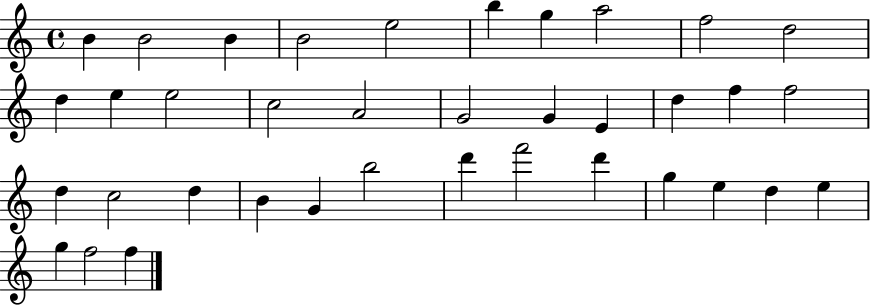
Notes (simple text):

B4/q B4/h B4/q B4/h E5/h B5/q G5/q A5/h F5/h D5/h D5/q E5/q E5/h C5/h A4/h G4/h G4/q E4/q D5/q F5/q F5/h D5/q C5/h D5/q B4/q G4/q B5/h D6/q F6/h D6/q G5/q E5/q D5/q E5/q G5/q F5/h F5/q